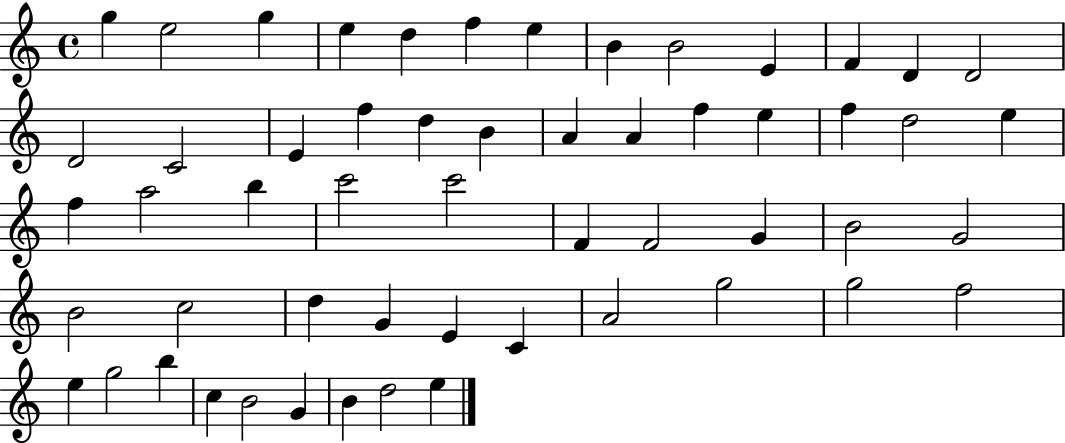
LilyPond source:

{
  \clef treble
  \time 4/4
  \defaultTimeSignature
  \key c \major
  g''4 e''2 g''4 | e''4 d''4 f''4 e''4 | b'4 b'2 e'4 | f'4 d'4 d'2 | \break d'2 c'2 | e'4 f''4 d''4 b'4 | a'4 a'4 f''4 e''4 | f''4 d''2 e''4 | \break f''4 a''2 b''4 | c'''2 c'''2 | f'4 f'2 g'4 | b'2 g'2 | \break b'2 c''2 | d''4 g'4 e'4 c'4 | a'2 g''2 | g''2 f''2 | \break e''4 g''2 b''4 | c''4 b'2 g'4 | b'4 d''2 e''4 | \bar "|."
}